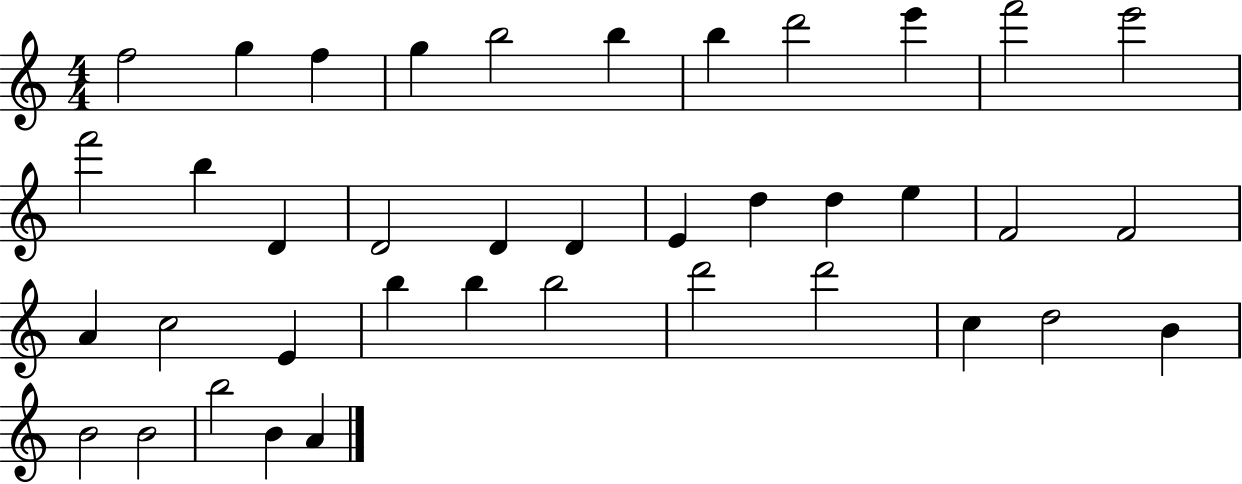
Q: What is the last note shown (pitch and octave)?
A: A4